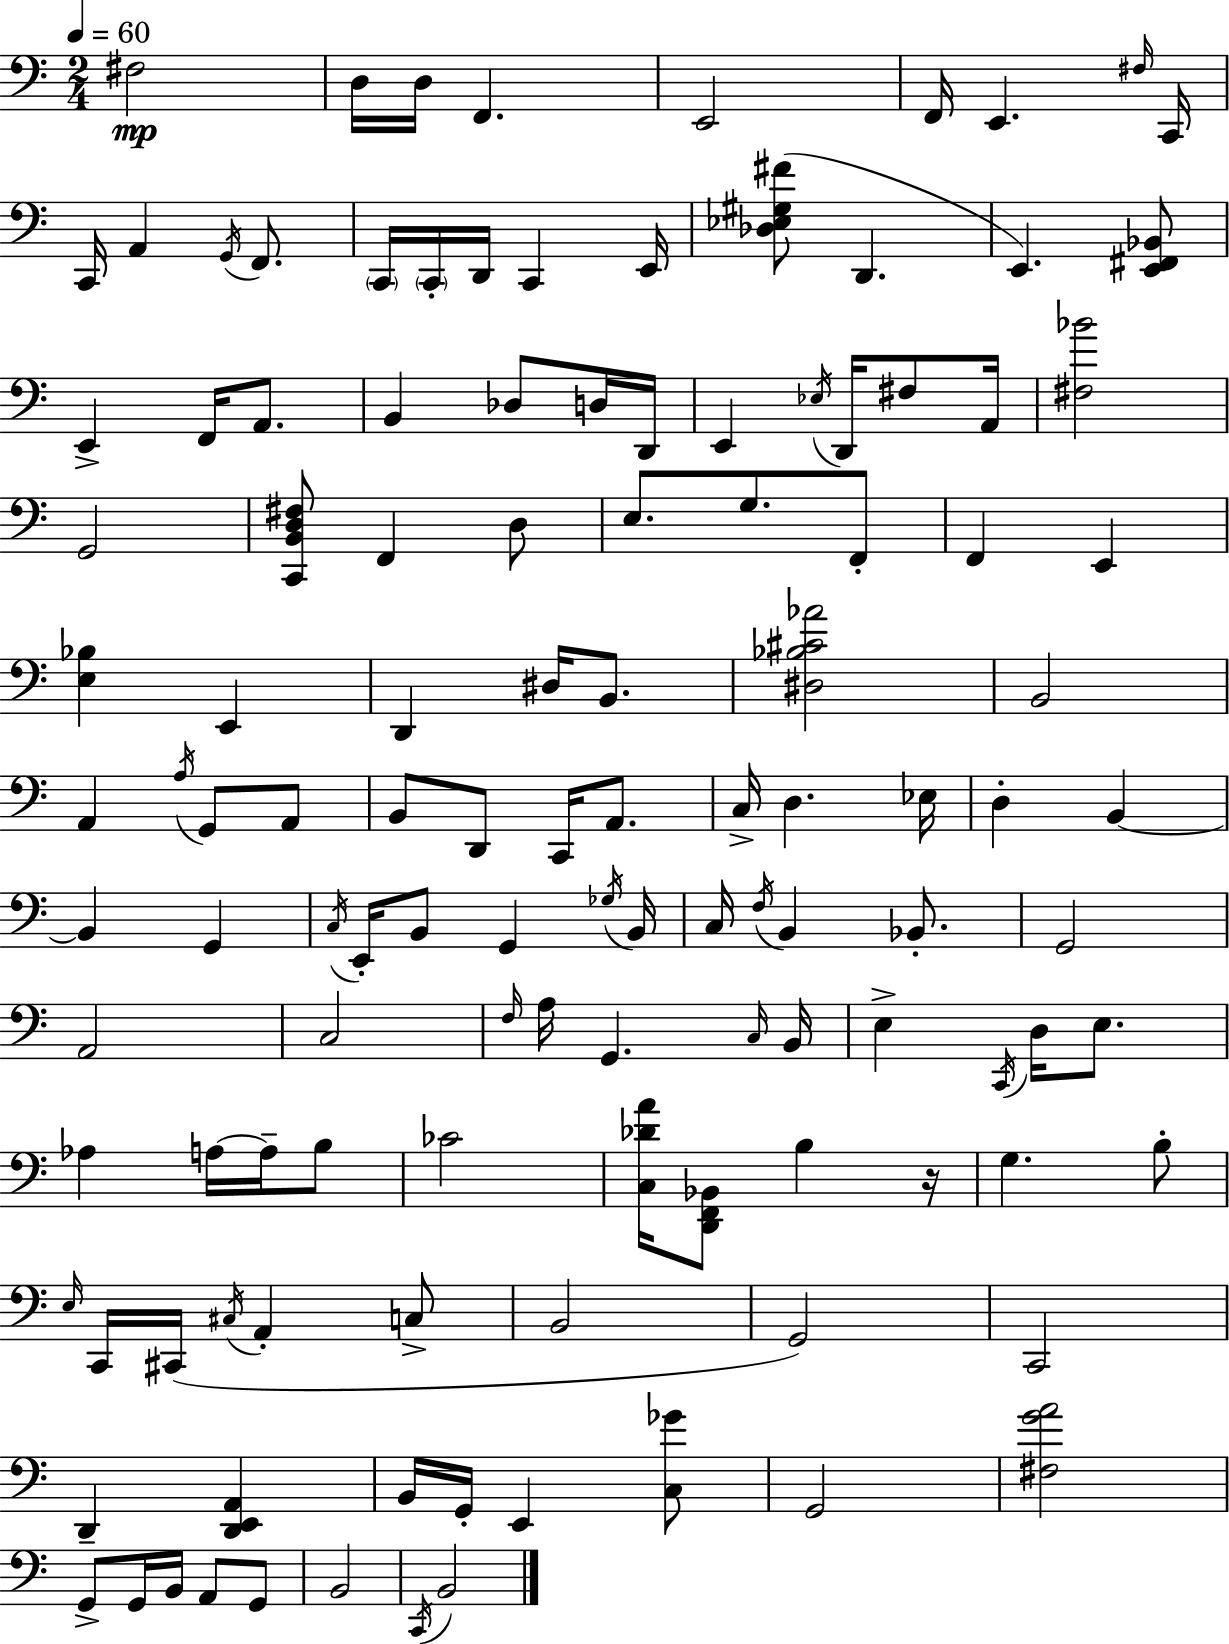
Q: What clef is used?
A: bass